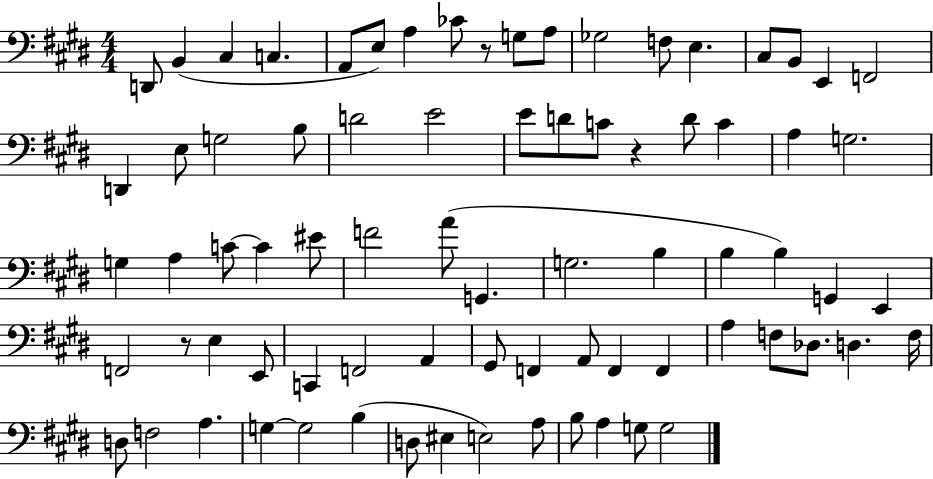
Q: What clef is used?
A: bass